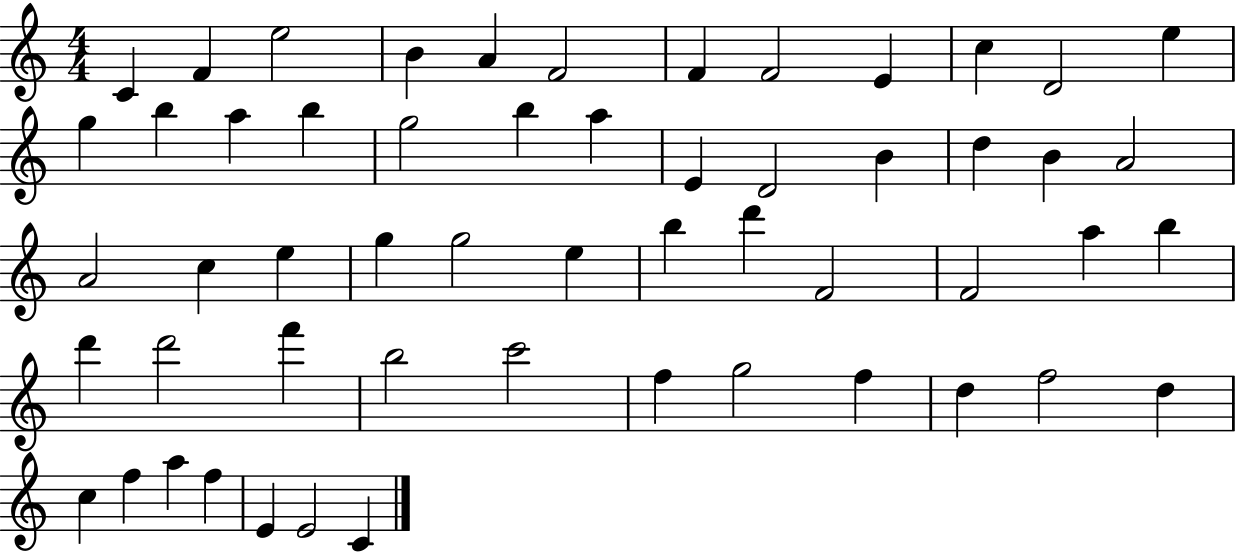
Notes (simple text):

C4/q F4/q E5/h B4/q A4/q F4/h F4/q F4/h E4/q C5/q D4/h E5/q G5/q B5/q A5/q B5/q G5/h B5/q A5/q E4/q D4/h B4/q D5/q B4/q A4/h A4/h C5/q E5/q G5/q G5/h E5/q B5/q D6/q F4/h F4/h A5/q B5/q D6/q D6/h F6/q B5/h C6/h F5/q G5/h F5/q D5/q F5/h D5/q C5/q F5/q A5/q F5/q E4/q E4/h C4/q